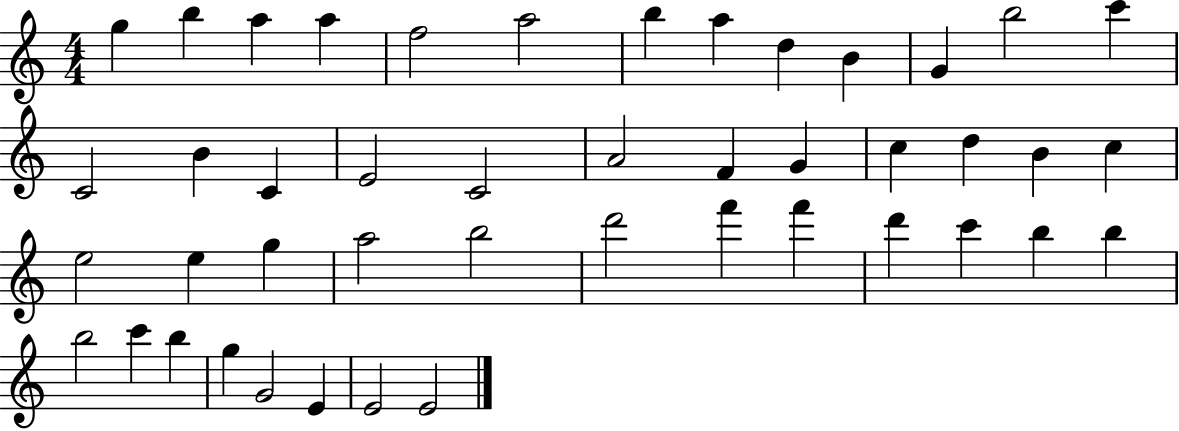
G5/q B5/q A5/q A5/q F5/h A5/h B5/q A5/q D5/q B4/q G4/q B5/h C6/q C4/h B4/q C4/q E4/h C4/h A4/h F4/q G4/q C5/q D5/q B4/q C5/q E5/h E5/q G5/q A5/h B5/h D6/h F6/q F6/q D6/q C6/q B5/q B5/q B5/h C6/q B5/q G5/q G4/h E4/q E4/h E4/h